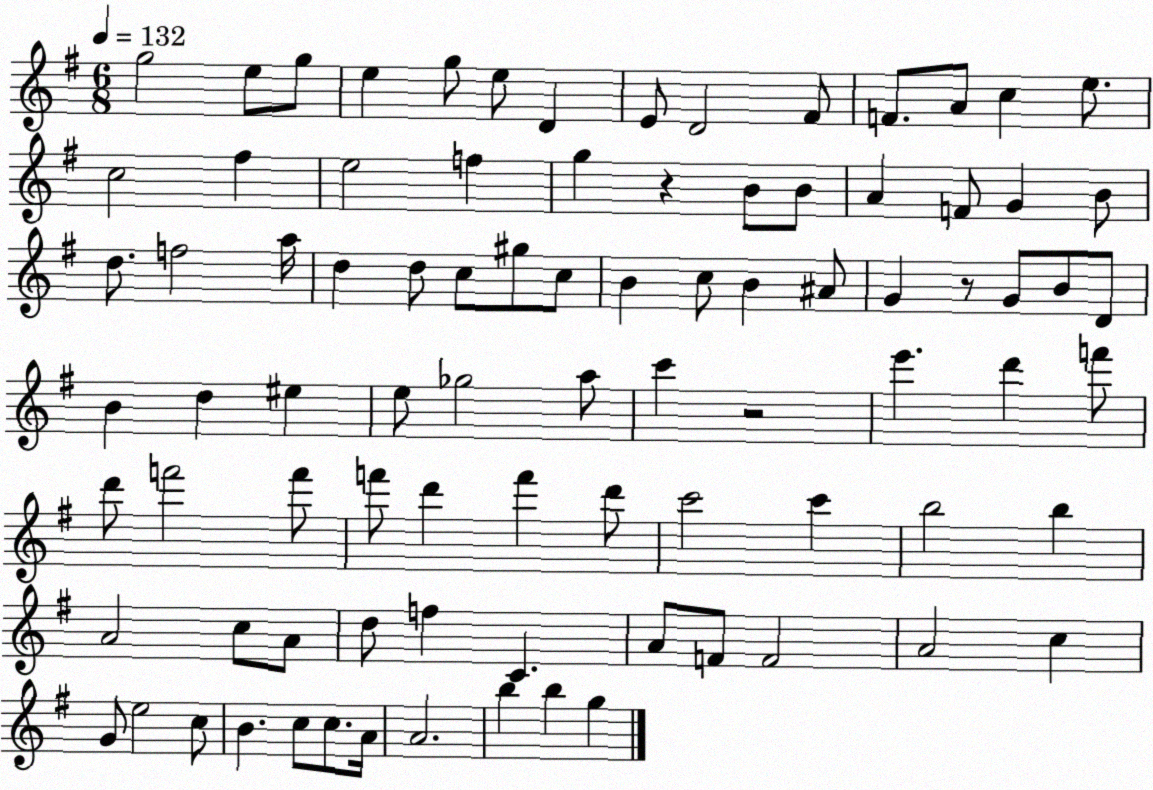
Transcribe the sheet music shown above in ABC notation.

X:1
T:
M:6/8
L:1/8
Q:1/4=132
K:G
g4 e g | e2 g e D2 | E D4 F | =F3/2 A c2 e3/2 |
c4 f2 | e4 =f2 | g2 z2 B B | A2 =F G2 B |
d3/2 =f4 a/2 | d2 d c ^g c | B2 c B2 ^A | G2 z G B D |
B2 d2 ^e2 | e _g4 a | c'2 z4 | e'3 d'2 =f' |
d' =f'4 =f' | =f' d'2 =f'2 d' | c'4 c'2 | b4 b2 |
A4 c A | d =f2 C3 | A =F =F4 | A4 c2 |
G e4 c | B3 c c3/2 A/2 | A6 | b2 b2 g2 |]